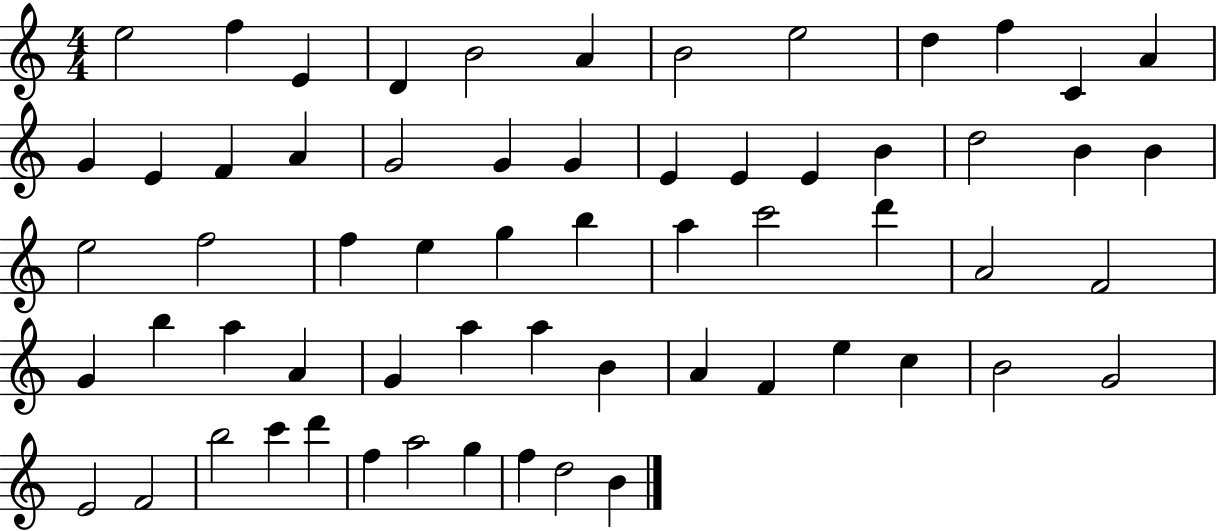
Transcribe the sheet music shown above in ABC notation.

X:1
T:
M:4/4
L:1/8
K:C
e4 f2 E2 | D2 B4 A2 | B4 e4 | d2 f2 C2 A2 |
G2 E2 F2 A2 | G4 G2 G2 | E2 E2 E2 B2 | d4 B2 B2 |
e4 f4 | f2 e2 g2 b2 | a2 c'4 d'2 | A4 F4 |
G2 b2 a2 A2 | G2 a2 a2 B2 | A2 F2 e2 c2 | B4 G4 |
E4 F4 | b4 c'2 d'2 | f2 a4 g2 | f2 d4 B2 |]